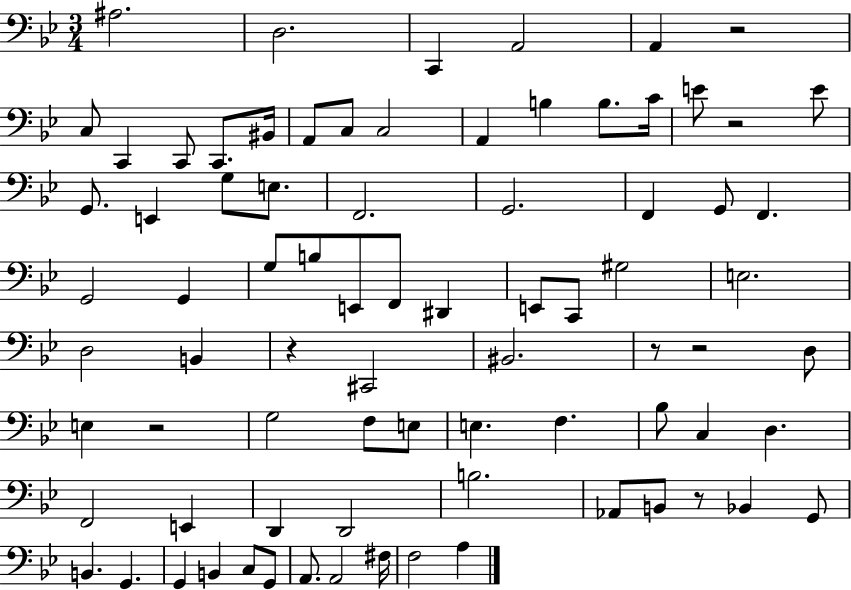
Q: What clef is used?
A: bass